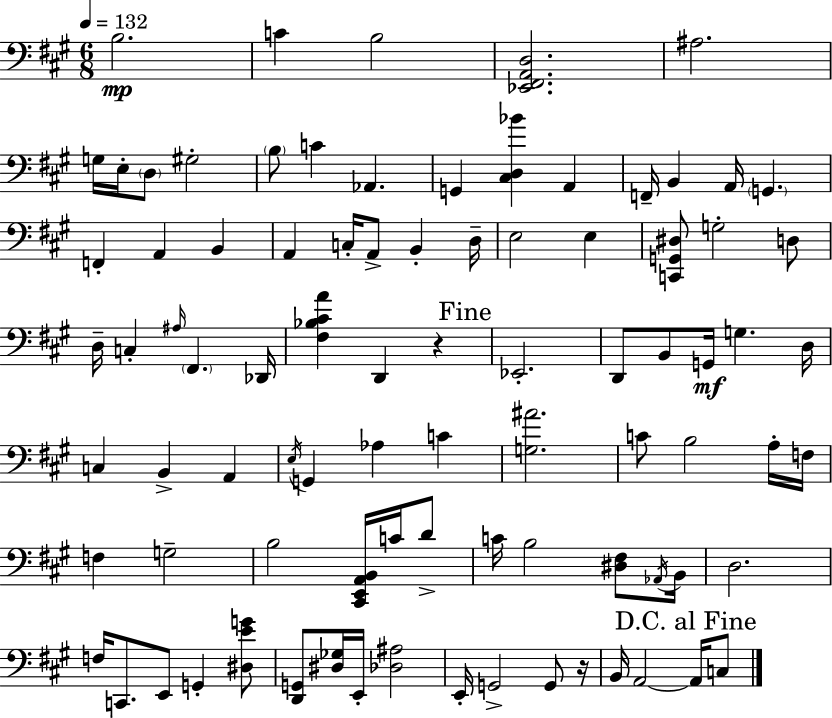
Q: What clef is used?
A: bass